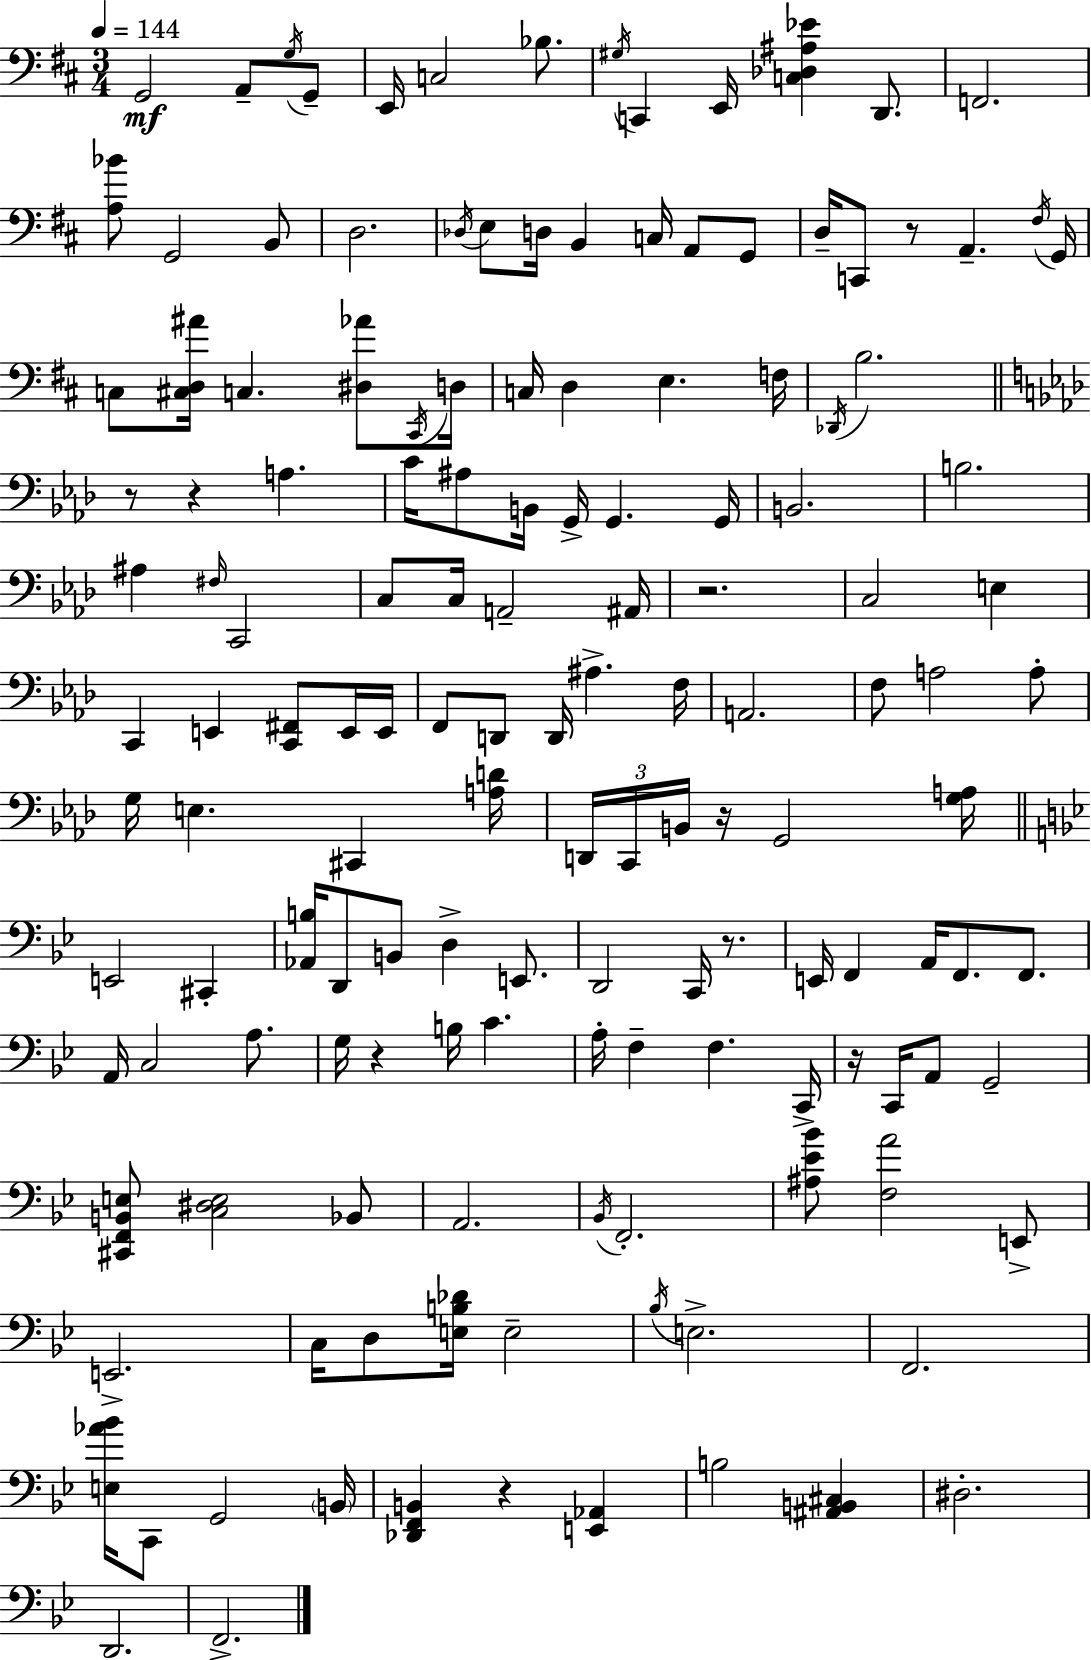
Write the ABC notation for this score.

X:1
T:
M:3/4
L:1/8
Q:1/4=144
K:D clef=bass
!mf!G,,4 !tenuto!A,, {/G,/2} !tenuto!G,, | E,,/2 =C,4 _B,3/2 | {/^G,/2} =C,,2 E,,/2 [=C,_D,^A,_E]2 =D,,3/2 | =F,,6 |
[A,_B] G,,4 =B,, | D,6 | {/_D,/2} E, =D,/2 B,,2 =C,/2 A,, G,, | !tenuto!D,/2 =C,, z !tenuto!A,,3 {/F,/2} G,,/2 |
=C, [^C,D,^A]/2 =C,3 [^D,_A] {/^C,,/2} =D,/2 | =C,/2 D,2 E,3 =F,/2 | {/_D,,/2} B,6 ||
K:Ab clef=bass
z z2 =A,3 | C/2 ^A, =B,,/2 !accent!G,,/2 G,,3 G,,/2 | =B,,6 | =B,6 |
^A,2 {^F,/2} C,,4 | C, C,/2 !tenuto!=A,,4 ^A,,/2 | z6 | C,4 =E,2 |
C,,2 =E,,2 [C,,^F,,] =E,,/2 =E,,/2 | F,, =D,, =D,,/2 !accent!^A,3 F,/2 | =A,,6 | F, =A,4 .=A, |
G,/2 =E,3 ^C,,2 [=A,=D]/2 | (3=D,,/2 C,,/2 =B,,/2 z/2 G,,4 [G,=A,]/2 ||
K:Bb clef=bass
=E,,4 .^C,,2 | [_A,,=B,]/2 D,, =B,, !accent!D,2 =E,,3/2 | D,,4 C,,/2 z3/2 | =E,,/2 F,,2 A,,/2 F,,3/2 F,,3/2 |
A,,/2 C,4 A,3/2 | G,/2 z2 =B,/2 C3 | .A,/2 !tenuto!F,2 F,3 !accent!C,,/2 | z/2 C,,/2 A,, !tenuto!G,,4 |
[^C,,F,,=B,,=E,] [=C,^D,=E,]4 _B,, | A,,6 | {/B,,/2} .F,,6 | [^A,EB] [F,=A]4 !accent!=E,, |
!accent!=E,,6 | C,/2 D, [=E,=B,_D]/2 !tenuto!=E,4 | {/B,/2} !accent!=E,6 | F,,6 |
[=E,_AB]/2 C,, G,,4 =B,,/2 | [_D,,F,,=B,,]2 z2 [=E,,_A,,]2 | =B,4 [^A,,=B,,^C,]2 | .^D,6 |
D,,6 | !accent!F,,6 |]